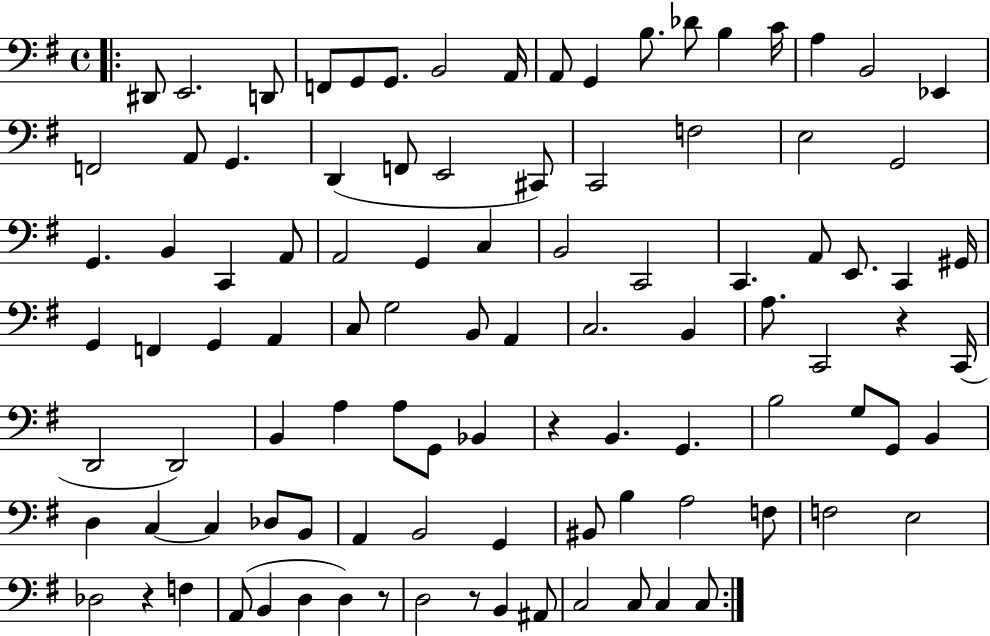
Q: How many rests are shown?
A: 5